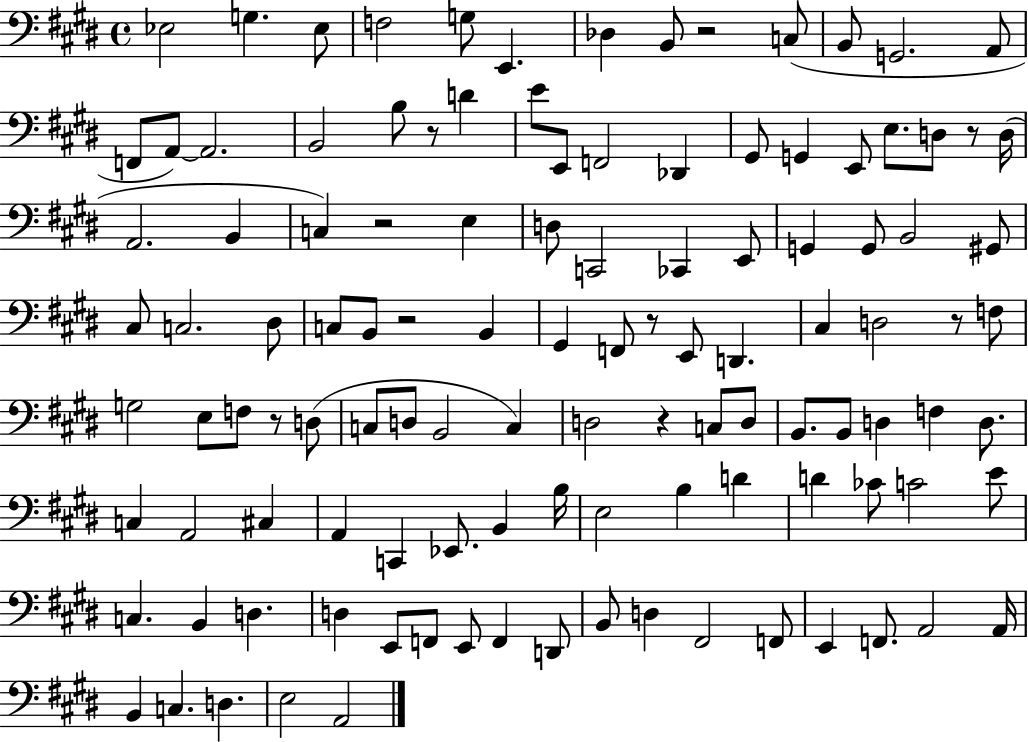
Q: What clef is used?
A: bass